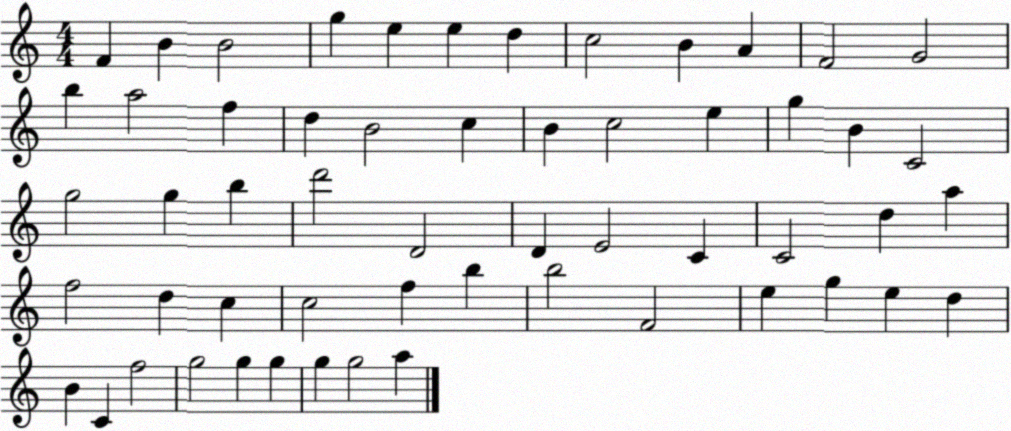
X:1
T:
M:4/4
L:1/8
K:C
F2 B2 B4 | g2 e2 e2 d2 | c4 B2 A2 | F4 G4 |
b2 a4 f2 | d2 B4 c2 | B2 c4 e2 | g2 B2 C4 |
g4 g2 b2 | d'4 D4 | D2 E4 C2 | C4 d2 a2 |
f4 d2 c2 | c4 f2 b2 | b4 F4 | e2 g2 e2 d2 |
B2 C2 f4 | g4 g2 g2 | g2 g4 a2 |]